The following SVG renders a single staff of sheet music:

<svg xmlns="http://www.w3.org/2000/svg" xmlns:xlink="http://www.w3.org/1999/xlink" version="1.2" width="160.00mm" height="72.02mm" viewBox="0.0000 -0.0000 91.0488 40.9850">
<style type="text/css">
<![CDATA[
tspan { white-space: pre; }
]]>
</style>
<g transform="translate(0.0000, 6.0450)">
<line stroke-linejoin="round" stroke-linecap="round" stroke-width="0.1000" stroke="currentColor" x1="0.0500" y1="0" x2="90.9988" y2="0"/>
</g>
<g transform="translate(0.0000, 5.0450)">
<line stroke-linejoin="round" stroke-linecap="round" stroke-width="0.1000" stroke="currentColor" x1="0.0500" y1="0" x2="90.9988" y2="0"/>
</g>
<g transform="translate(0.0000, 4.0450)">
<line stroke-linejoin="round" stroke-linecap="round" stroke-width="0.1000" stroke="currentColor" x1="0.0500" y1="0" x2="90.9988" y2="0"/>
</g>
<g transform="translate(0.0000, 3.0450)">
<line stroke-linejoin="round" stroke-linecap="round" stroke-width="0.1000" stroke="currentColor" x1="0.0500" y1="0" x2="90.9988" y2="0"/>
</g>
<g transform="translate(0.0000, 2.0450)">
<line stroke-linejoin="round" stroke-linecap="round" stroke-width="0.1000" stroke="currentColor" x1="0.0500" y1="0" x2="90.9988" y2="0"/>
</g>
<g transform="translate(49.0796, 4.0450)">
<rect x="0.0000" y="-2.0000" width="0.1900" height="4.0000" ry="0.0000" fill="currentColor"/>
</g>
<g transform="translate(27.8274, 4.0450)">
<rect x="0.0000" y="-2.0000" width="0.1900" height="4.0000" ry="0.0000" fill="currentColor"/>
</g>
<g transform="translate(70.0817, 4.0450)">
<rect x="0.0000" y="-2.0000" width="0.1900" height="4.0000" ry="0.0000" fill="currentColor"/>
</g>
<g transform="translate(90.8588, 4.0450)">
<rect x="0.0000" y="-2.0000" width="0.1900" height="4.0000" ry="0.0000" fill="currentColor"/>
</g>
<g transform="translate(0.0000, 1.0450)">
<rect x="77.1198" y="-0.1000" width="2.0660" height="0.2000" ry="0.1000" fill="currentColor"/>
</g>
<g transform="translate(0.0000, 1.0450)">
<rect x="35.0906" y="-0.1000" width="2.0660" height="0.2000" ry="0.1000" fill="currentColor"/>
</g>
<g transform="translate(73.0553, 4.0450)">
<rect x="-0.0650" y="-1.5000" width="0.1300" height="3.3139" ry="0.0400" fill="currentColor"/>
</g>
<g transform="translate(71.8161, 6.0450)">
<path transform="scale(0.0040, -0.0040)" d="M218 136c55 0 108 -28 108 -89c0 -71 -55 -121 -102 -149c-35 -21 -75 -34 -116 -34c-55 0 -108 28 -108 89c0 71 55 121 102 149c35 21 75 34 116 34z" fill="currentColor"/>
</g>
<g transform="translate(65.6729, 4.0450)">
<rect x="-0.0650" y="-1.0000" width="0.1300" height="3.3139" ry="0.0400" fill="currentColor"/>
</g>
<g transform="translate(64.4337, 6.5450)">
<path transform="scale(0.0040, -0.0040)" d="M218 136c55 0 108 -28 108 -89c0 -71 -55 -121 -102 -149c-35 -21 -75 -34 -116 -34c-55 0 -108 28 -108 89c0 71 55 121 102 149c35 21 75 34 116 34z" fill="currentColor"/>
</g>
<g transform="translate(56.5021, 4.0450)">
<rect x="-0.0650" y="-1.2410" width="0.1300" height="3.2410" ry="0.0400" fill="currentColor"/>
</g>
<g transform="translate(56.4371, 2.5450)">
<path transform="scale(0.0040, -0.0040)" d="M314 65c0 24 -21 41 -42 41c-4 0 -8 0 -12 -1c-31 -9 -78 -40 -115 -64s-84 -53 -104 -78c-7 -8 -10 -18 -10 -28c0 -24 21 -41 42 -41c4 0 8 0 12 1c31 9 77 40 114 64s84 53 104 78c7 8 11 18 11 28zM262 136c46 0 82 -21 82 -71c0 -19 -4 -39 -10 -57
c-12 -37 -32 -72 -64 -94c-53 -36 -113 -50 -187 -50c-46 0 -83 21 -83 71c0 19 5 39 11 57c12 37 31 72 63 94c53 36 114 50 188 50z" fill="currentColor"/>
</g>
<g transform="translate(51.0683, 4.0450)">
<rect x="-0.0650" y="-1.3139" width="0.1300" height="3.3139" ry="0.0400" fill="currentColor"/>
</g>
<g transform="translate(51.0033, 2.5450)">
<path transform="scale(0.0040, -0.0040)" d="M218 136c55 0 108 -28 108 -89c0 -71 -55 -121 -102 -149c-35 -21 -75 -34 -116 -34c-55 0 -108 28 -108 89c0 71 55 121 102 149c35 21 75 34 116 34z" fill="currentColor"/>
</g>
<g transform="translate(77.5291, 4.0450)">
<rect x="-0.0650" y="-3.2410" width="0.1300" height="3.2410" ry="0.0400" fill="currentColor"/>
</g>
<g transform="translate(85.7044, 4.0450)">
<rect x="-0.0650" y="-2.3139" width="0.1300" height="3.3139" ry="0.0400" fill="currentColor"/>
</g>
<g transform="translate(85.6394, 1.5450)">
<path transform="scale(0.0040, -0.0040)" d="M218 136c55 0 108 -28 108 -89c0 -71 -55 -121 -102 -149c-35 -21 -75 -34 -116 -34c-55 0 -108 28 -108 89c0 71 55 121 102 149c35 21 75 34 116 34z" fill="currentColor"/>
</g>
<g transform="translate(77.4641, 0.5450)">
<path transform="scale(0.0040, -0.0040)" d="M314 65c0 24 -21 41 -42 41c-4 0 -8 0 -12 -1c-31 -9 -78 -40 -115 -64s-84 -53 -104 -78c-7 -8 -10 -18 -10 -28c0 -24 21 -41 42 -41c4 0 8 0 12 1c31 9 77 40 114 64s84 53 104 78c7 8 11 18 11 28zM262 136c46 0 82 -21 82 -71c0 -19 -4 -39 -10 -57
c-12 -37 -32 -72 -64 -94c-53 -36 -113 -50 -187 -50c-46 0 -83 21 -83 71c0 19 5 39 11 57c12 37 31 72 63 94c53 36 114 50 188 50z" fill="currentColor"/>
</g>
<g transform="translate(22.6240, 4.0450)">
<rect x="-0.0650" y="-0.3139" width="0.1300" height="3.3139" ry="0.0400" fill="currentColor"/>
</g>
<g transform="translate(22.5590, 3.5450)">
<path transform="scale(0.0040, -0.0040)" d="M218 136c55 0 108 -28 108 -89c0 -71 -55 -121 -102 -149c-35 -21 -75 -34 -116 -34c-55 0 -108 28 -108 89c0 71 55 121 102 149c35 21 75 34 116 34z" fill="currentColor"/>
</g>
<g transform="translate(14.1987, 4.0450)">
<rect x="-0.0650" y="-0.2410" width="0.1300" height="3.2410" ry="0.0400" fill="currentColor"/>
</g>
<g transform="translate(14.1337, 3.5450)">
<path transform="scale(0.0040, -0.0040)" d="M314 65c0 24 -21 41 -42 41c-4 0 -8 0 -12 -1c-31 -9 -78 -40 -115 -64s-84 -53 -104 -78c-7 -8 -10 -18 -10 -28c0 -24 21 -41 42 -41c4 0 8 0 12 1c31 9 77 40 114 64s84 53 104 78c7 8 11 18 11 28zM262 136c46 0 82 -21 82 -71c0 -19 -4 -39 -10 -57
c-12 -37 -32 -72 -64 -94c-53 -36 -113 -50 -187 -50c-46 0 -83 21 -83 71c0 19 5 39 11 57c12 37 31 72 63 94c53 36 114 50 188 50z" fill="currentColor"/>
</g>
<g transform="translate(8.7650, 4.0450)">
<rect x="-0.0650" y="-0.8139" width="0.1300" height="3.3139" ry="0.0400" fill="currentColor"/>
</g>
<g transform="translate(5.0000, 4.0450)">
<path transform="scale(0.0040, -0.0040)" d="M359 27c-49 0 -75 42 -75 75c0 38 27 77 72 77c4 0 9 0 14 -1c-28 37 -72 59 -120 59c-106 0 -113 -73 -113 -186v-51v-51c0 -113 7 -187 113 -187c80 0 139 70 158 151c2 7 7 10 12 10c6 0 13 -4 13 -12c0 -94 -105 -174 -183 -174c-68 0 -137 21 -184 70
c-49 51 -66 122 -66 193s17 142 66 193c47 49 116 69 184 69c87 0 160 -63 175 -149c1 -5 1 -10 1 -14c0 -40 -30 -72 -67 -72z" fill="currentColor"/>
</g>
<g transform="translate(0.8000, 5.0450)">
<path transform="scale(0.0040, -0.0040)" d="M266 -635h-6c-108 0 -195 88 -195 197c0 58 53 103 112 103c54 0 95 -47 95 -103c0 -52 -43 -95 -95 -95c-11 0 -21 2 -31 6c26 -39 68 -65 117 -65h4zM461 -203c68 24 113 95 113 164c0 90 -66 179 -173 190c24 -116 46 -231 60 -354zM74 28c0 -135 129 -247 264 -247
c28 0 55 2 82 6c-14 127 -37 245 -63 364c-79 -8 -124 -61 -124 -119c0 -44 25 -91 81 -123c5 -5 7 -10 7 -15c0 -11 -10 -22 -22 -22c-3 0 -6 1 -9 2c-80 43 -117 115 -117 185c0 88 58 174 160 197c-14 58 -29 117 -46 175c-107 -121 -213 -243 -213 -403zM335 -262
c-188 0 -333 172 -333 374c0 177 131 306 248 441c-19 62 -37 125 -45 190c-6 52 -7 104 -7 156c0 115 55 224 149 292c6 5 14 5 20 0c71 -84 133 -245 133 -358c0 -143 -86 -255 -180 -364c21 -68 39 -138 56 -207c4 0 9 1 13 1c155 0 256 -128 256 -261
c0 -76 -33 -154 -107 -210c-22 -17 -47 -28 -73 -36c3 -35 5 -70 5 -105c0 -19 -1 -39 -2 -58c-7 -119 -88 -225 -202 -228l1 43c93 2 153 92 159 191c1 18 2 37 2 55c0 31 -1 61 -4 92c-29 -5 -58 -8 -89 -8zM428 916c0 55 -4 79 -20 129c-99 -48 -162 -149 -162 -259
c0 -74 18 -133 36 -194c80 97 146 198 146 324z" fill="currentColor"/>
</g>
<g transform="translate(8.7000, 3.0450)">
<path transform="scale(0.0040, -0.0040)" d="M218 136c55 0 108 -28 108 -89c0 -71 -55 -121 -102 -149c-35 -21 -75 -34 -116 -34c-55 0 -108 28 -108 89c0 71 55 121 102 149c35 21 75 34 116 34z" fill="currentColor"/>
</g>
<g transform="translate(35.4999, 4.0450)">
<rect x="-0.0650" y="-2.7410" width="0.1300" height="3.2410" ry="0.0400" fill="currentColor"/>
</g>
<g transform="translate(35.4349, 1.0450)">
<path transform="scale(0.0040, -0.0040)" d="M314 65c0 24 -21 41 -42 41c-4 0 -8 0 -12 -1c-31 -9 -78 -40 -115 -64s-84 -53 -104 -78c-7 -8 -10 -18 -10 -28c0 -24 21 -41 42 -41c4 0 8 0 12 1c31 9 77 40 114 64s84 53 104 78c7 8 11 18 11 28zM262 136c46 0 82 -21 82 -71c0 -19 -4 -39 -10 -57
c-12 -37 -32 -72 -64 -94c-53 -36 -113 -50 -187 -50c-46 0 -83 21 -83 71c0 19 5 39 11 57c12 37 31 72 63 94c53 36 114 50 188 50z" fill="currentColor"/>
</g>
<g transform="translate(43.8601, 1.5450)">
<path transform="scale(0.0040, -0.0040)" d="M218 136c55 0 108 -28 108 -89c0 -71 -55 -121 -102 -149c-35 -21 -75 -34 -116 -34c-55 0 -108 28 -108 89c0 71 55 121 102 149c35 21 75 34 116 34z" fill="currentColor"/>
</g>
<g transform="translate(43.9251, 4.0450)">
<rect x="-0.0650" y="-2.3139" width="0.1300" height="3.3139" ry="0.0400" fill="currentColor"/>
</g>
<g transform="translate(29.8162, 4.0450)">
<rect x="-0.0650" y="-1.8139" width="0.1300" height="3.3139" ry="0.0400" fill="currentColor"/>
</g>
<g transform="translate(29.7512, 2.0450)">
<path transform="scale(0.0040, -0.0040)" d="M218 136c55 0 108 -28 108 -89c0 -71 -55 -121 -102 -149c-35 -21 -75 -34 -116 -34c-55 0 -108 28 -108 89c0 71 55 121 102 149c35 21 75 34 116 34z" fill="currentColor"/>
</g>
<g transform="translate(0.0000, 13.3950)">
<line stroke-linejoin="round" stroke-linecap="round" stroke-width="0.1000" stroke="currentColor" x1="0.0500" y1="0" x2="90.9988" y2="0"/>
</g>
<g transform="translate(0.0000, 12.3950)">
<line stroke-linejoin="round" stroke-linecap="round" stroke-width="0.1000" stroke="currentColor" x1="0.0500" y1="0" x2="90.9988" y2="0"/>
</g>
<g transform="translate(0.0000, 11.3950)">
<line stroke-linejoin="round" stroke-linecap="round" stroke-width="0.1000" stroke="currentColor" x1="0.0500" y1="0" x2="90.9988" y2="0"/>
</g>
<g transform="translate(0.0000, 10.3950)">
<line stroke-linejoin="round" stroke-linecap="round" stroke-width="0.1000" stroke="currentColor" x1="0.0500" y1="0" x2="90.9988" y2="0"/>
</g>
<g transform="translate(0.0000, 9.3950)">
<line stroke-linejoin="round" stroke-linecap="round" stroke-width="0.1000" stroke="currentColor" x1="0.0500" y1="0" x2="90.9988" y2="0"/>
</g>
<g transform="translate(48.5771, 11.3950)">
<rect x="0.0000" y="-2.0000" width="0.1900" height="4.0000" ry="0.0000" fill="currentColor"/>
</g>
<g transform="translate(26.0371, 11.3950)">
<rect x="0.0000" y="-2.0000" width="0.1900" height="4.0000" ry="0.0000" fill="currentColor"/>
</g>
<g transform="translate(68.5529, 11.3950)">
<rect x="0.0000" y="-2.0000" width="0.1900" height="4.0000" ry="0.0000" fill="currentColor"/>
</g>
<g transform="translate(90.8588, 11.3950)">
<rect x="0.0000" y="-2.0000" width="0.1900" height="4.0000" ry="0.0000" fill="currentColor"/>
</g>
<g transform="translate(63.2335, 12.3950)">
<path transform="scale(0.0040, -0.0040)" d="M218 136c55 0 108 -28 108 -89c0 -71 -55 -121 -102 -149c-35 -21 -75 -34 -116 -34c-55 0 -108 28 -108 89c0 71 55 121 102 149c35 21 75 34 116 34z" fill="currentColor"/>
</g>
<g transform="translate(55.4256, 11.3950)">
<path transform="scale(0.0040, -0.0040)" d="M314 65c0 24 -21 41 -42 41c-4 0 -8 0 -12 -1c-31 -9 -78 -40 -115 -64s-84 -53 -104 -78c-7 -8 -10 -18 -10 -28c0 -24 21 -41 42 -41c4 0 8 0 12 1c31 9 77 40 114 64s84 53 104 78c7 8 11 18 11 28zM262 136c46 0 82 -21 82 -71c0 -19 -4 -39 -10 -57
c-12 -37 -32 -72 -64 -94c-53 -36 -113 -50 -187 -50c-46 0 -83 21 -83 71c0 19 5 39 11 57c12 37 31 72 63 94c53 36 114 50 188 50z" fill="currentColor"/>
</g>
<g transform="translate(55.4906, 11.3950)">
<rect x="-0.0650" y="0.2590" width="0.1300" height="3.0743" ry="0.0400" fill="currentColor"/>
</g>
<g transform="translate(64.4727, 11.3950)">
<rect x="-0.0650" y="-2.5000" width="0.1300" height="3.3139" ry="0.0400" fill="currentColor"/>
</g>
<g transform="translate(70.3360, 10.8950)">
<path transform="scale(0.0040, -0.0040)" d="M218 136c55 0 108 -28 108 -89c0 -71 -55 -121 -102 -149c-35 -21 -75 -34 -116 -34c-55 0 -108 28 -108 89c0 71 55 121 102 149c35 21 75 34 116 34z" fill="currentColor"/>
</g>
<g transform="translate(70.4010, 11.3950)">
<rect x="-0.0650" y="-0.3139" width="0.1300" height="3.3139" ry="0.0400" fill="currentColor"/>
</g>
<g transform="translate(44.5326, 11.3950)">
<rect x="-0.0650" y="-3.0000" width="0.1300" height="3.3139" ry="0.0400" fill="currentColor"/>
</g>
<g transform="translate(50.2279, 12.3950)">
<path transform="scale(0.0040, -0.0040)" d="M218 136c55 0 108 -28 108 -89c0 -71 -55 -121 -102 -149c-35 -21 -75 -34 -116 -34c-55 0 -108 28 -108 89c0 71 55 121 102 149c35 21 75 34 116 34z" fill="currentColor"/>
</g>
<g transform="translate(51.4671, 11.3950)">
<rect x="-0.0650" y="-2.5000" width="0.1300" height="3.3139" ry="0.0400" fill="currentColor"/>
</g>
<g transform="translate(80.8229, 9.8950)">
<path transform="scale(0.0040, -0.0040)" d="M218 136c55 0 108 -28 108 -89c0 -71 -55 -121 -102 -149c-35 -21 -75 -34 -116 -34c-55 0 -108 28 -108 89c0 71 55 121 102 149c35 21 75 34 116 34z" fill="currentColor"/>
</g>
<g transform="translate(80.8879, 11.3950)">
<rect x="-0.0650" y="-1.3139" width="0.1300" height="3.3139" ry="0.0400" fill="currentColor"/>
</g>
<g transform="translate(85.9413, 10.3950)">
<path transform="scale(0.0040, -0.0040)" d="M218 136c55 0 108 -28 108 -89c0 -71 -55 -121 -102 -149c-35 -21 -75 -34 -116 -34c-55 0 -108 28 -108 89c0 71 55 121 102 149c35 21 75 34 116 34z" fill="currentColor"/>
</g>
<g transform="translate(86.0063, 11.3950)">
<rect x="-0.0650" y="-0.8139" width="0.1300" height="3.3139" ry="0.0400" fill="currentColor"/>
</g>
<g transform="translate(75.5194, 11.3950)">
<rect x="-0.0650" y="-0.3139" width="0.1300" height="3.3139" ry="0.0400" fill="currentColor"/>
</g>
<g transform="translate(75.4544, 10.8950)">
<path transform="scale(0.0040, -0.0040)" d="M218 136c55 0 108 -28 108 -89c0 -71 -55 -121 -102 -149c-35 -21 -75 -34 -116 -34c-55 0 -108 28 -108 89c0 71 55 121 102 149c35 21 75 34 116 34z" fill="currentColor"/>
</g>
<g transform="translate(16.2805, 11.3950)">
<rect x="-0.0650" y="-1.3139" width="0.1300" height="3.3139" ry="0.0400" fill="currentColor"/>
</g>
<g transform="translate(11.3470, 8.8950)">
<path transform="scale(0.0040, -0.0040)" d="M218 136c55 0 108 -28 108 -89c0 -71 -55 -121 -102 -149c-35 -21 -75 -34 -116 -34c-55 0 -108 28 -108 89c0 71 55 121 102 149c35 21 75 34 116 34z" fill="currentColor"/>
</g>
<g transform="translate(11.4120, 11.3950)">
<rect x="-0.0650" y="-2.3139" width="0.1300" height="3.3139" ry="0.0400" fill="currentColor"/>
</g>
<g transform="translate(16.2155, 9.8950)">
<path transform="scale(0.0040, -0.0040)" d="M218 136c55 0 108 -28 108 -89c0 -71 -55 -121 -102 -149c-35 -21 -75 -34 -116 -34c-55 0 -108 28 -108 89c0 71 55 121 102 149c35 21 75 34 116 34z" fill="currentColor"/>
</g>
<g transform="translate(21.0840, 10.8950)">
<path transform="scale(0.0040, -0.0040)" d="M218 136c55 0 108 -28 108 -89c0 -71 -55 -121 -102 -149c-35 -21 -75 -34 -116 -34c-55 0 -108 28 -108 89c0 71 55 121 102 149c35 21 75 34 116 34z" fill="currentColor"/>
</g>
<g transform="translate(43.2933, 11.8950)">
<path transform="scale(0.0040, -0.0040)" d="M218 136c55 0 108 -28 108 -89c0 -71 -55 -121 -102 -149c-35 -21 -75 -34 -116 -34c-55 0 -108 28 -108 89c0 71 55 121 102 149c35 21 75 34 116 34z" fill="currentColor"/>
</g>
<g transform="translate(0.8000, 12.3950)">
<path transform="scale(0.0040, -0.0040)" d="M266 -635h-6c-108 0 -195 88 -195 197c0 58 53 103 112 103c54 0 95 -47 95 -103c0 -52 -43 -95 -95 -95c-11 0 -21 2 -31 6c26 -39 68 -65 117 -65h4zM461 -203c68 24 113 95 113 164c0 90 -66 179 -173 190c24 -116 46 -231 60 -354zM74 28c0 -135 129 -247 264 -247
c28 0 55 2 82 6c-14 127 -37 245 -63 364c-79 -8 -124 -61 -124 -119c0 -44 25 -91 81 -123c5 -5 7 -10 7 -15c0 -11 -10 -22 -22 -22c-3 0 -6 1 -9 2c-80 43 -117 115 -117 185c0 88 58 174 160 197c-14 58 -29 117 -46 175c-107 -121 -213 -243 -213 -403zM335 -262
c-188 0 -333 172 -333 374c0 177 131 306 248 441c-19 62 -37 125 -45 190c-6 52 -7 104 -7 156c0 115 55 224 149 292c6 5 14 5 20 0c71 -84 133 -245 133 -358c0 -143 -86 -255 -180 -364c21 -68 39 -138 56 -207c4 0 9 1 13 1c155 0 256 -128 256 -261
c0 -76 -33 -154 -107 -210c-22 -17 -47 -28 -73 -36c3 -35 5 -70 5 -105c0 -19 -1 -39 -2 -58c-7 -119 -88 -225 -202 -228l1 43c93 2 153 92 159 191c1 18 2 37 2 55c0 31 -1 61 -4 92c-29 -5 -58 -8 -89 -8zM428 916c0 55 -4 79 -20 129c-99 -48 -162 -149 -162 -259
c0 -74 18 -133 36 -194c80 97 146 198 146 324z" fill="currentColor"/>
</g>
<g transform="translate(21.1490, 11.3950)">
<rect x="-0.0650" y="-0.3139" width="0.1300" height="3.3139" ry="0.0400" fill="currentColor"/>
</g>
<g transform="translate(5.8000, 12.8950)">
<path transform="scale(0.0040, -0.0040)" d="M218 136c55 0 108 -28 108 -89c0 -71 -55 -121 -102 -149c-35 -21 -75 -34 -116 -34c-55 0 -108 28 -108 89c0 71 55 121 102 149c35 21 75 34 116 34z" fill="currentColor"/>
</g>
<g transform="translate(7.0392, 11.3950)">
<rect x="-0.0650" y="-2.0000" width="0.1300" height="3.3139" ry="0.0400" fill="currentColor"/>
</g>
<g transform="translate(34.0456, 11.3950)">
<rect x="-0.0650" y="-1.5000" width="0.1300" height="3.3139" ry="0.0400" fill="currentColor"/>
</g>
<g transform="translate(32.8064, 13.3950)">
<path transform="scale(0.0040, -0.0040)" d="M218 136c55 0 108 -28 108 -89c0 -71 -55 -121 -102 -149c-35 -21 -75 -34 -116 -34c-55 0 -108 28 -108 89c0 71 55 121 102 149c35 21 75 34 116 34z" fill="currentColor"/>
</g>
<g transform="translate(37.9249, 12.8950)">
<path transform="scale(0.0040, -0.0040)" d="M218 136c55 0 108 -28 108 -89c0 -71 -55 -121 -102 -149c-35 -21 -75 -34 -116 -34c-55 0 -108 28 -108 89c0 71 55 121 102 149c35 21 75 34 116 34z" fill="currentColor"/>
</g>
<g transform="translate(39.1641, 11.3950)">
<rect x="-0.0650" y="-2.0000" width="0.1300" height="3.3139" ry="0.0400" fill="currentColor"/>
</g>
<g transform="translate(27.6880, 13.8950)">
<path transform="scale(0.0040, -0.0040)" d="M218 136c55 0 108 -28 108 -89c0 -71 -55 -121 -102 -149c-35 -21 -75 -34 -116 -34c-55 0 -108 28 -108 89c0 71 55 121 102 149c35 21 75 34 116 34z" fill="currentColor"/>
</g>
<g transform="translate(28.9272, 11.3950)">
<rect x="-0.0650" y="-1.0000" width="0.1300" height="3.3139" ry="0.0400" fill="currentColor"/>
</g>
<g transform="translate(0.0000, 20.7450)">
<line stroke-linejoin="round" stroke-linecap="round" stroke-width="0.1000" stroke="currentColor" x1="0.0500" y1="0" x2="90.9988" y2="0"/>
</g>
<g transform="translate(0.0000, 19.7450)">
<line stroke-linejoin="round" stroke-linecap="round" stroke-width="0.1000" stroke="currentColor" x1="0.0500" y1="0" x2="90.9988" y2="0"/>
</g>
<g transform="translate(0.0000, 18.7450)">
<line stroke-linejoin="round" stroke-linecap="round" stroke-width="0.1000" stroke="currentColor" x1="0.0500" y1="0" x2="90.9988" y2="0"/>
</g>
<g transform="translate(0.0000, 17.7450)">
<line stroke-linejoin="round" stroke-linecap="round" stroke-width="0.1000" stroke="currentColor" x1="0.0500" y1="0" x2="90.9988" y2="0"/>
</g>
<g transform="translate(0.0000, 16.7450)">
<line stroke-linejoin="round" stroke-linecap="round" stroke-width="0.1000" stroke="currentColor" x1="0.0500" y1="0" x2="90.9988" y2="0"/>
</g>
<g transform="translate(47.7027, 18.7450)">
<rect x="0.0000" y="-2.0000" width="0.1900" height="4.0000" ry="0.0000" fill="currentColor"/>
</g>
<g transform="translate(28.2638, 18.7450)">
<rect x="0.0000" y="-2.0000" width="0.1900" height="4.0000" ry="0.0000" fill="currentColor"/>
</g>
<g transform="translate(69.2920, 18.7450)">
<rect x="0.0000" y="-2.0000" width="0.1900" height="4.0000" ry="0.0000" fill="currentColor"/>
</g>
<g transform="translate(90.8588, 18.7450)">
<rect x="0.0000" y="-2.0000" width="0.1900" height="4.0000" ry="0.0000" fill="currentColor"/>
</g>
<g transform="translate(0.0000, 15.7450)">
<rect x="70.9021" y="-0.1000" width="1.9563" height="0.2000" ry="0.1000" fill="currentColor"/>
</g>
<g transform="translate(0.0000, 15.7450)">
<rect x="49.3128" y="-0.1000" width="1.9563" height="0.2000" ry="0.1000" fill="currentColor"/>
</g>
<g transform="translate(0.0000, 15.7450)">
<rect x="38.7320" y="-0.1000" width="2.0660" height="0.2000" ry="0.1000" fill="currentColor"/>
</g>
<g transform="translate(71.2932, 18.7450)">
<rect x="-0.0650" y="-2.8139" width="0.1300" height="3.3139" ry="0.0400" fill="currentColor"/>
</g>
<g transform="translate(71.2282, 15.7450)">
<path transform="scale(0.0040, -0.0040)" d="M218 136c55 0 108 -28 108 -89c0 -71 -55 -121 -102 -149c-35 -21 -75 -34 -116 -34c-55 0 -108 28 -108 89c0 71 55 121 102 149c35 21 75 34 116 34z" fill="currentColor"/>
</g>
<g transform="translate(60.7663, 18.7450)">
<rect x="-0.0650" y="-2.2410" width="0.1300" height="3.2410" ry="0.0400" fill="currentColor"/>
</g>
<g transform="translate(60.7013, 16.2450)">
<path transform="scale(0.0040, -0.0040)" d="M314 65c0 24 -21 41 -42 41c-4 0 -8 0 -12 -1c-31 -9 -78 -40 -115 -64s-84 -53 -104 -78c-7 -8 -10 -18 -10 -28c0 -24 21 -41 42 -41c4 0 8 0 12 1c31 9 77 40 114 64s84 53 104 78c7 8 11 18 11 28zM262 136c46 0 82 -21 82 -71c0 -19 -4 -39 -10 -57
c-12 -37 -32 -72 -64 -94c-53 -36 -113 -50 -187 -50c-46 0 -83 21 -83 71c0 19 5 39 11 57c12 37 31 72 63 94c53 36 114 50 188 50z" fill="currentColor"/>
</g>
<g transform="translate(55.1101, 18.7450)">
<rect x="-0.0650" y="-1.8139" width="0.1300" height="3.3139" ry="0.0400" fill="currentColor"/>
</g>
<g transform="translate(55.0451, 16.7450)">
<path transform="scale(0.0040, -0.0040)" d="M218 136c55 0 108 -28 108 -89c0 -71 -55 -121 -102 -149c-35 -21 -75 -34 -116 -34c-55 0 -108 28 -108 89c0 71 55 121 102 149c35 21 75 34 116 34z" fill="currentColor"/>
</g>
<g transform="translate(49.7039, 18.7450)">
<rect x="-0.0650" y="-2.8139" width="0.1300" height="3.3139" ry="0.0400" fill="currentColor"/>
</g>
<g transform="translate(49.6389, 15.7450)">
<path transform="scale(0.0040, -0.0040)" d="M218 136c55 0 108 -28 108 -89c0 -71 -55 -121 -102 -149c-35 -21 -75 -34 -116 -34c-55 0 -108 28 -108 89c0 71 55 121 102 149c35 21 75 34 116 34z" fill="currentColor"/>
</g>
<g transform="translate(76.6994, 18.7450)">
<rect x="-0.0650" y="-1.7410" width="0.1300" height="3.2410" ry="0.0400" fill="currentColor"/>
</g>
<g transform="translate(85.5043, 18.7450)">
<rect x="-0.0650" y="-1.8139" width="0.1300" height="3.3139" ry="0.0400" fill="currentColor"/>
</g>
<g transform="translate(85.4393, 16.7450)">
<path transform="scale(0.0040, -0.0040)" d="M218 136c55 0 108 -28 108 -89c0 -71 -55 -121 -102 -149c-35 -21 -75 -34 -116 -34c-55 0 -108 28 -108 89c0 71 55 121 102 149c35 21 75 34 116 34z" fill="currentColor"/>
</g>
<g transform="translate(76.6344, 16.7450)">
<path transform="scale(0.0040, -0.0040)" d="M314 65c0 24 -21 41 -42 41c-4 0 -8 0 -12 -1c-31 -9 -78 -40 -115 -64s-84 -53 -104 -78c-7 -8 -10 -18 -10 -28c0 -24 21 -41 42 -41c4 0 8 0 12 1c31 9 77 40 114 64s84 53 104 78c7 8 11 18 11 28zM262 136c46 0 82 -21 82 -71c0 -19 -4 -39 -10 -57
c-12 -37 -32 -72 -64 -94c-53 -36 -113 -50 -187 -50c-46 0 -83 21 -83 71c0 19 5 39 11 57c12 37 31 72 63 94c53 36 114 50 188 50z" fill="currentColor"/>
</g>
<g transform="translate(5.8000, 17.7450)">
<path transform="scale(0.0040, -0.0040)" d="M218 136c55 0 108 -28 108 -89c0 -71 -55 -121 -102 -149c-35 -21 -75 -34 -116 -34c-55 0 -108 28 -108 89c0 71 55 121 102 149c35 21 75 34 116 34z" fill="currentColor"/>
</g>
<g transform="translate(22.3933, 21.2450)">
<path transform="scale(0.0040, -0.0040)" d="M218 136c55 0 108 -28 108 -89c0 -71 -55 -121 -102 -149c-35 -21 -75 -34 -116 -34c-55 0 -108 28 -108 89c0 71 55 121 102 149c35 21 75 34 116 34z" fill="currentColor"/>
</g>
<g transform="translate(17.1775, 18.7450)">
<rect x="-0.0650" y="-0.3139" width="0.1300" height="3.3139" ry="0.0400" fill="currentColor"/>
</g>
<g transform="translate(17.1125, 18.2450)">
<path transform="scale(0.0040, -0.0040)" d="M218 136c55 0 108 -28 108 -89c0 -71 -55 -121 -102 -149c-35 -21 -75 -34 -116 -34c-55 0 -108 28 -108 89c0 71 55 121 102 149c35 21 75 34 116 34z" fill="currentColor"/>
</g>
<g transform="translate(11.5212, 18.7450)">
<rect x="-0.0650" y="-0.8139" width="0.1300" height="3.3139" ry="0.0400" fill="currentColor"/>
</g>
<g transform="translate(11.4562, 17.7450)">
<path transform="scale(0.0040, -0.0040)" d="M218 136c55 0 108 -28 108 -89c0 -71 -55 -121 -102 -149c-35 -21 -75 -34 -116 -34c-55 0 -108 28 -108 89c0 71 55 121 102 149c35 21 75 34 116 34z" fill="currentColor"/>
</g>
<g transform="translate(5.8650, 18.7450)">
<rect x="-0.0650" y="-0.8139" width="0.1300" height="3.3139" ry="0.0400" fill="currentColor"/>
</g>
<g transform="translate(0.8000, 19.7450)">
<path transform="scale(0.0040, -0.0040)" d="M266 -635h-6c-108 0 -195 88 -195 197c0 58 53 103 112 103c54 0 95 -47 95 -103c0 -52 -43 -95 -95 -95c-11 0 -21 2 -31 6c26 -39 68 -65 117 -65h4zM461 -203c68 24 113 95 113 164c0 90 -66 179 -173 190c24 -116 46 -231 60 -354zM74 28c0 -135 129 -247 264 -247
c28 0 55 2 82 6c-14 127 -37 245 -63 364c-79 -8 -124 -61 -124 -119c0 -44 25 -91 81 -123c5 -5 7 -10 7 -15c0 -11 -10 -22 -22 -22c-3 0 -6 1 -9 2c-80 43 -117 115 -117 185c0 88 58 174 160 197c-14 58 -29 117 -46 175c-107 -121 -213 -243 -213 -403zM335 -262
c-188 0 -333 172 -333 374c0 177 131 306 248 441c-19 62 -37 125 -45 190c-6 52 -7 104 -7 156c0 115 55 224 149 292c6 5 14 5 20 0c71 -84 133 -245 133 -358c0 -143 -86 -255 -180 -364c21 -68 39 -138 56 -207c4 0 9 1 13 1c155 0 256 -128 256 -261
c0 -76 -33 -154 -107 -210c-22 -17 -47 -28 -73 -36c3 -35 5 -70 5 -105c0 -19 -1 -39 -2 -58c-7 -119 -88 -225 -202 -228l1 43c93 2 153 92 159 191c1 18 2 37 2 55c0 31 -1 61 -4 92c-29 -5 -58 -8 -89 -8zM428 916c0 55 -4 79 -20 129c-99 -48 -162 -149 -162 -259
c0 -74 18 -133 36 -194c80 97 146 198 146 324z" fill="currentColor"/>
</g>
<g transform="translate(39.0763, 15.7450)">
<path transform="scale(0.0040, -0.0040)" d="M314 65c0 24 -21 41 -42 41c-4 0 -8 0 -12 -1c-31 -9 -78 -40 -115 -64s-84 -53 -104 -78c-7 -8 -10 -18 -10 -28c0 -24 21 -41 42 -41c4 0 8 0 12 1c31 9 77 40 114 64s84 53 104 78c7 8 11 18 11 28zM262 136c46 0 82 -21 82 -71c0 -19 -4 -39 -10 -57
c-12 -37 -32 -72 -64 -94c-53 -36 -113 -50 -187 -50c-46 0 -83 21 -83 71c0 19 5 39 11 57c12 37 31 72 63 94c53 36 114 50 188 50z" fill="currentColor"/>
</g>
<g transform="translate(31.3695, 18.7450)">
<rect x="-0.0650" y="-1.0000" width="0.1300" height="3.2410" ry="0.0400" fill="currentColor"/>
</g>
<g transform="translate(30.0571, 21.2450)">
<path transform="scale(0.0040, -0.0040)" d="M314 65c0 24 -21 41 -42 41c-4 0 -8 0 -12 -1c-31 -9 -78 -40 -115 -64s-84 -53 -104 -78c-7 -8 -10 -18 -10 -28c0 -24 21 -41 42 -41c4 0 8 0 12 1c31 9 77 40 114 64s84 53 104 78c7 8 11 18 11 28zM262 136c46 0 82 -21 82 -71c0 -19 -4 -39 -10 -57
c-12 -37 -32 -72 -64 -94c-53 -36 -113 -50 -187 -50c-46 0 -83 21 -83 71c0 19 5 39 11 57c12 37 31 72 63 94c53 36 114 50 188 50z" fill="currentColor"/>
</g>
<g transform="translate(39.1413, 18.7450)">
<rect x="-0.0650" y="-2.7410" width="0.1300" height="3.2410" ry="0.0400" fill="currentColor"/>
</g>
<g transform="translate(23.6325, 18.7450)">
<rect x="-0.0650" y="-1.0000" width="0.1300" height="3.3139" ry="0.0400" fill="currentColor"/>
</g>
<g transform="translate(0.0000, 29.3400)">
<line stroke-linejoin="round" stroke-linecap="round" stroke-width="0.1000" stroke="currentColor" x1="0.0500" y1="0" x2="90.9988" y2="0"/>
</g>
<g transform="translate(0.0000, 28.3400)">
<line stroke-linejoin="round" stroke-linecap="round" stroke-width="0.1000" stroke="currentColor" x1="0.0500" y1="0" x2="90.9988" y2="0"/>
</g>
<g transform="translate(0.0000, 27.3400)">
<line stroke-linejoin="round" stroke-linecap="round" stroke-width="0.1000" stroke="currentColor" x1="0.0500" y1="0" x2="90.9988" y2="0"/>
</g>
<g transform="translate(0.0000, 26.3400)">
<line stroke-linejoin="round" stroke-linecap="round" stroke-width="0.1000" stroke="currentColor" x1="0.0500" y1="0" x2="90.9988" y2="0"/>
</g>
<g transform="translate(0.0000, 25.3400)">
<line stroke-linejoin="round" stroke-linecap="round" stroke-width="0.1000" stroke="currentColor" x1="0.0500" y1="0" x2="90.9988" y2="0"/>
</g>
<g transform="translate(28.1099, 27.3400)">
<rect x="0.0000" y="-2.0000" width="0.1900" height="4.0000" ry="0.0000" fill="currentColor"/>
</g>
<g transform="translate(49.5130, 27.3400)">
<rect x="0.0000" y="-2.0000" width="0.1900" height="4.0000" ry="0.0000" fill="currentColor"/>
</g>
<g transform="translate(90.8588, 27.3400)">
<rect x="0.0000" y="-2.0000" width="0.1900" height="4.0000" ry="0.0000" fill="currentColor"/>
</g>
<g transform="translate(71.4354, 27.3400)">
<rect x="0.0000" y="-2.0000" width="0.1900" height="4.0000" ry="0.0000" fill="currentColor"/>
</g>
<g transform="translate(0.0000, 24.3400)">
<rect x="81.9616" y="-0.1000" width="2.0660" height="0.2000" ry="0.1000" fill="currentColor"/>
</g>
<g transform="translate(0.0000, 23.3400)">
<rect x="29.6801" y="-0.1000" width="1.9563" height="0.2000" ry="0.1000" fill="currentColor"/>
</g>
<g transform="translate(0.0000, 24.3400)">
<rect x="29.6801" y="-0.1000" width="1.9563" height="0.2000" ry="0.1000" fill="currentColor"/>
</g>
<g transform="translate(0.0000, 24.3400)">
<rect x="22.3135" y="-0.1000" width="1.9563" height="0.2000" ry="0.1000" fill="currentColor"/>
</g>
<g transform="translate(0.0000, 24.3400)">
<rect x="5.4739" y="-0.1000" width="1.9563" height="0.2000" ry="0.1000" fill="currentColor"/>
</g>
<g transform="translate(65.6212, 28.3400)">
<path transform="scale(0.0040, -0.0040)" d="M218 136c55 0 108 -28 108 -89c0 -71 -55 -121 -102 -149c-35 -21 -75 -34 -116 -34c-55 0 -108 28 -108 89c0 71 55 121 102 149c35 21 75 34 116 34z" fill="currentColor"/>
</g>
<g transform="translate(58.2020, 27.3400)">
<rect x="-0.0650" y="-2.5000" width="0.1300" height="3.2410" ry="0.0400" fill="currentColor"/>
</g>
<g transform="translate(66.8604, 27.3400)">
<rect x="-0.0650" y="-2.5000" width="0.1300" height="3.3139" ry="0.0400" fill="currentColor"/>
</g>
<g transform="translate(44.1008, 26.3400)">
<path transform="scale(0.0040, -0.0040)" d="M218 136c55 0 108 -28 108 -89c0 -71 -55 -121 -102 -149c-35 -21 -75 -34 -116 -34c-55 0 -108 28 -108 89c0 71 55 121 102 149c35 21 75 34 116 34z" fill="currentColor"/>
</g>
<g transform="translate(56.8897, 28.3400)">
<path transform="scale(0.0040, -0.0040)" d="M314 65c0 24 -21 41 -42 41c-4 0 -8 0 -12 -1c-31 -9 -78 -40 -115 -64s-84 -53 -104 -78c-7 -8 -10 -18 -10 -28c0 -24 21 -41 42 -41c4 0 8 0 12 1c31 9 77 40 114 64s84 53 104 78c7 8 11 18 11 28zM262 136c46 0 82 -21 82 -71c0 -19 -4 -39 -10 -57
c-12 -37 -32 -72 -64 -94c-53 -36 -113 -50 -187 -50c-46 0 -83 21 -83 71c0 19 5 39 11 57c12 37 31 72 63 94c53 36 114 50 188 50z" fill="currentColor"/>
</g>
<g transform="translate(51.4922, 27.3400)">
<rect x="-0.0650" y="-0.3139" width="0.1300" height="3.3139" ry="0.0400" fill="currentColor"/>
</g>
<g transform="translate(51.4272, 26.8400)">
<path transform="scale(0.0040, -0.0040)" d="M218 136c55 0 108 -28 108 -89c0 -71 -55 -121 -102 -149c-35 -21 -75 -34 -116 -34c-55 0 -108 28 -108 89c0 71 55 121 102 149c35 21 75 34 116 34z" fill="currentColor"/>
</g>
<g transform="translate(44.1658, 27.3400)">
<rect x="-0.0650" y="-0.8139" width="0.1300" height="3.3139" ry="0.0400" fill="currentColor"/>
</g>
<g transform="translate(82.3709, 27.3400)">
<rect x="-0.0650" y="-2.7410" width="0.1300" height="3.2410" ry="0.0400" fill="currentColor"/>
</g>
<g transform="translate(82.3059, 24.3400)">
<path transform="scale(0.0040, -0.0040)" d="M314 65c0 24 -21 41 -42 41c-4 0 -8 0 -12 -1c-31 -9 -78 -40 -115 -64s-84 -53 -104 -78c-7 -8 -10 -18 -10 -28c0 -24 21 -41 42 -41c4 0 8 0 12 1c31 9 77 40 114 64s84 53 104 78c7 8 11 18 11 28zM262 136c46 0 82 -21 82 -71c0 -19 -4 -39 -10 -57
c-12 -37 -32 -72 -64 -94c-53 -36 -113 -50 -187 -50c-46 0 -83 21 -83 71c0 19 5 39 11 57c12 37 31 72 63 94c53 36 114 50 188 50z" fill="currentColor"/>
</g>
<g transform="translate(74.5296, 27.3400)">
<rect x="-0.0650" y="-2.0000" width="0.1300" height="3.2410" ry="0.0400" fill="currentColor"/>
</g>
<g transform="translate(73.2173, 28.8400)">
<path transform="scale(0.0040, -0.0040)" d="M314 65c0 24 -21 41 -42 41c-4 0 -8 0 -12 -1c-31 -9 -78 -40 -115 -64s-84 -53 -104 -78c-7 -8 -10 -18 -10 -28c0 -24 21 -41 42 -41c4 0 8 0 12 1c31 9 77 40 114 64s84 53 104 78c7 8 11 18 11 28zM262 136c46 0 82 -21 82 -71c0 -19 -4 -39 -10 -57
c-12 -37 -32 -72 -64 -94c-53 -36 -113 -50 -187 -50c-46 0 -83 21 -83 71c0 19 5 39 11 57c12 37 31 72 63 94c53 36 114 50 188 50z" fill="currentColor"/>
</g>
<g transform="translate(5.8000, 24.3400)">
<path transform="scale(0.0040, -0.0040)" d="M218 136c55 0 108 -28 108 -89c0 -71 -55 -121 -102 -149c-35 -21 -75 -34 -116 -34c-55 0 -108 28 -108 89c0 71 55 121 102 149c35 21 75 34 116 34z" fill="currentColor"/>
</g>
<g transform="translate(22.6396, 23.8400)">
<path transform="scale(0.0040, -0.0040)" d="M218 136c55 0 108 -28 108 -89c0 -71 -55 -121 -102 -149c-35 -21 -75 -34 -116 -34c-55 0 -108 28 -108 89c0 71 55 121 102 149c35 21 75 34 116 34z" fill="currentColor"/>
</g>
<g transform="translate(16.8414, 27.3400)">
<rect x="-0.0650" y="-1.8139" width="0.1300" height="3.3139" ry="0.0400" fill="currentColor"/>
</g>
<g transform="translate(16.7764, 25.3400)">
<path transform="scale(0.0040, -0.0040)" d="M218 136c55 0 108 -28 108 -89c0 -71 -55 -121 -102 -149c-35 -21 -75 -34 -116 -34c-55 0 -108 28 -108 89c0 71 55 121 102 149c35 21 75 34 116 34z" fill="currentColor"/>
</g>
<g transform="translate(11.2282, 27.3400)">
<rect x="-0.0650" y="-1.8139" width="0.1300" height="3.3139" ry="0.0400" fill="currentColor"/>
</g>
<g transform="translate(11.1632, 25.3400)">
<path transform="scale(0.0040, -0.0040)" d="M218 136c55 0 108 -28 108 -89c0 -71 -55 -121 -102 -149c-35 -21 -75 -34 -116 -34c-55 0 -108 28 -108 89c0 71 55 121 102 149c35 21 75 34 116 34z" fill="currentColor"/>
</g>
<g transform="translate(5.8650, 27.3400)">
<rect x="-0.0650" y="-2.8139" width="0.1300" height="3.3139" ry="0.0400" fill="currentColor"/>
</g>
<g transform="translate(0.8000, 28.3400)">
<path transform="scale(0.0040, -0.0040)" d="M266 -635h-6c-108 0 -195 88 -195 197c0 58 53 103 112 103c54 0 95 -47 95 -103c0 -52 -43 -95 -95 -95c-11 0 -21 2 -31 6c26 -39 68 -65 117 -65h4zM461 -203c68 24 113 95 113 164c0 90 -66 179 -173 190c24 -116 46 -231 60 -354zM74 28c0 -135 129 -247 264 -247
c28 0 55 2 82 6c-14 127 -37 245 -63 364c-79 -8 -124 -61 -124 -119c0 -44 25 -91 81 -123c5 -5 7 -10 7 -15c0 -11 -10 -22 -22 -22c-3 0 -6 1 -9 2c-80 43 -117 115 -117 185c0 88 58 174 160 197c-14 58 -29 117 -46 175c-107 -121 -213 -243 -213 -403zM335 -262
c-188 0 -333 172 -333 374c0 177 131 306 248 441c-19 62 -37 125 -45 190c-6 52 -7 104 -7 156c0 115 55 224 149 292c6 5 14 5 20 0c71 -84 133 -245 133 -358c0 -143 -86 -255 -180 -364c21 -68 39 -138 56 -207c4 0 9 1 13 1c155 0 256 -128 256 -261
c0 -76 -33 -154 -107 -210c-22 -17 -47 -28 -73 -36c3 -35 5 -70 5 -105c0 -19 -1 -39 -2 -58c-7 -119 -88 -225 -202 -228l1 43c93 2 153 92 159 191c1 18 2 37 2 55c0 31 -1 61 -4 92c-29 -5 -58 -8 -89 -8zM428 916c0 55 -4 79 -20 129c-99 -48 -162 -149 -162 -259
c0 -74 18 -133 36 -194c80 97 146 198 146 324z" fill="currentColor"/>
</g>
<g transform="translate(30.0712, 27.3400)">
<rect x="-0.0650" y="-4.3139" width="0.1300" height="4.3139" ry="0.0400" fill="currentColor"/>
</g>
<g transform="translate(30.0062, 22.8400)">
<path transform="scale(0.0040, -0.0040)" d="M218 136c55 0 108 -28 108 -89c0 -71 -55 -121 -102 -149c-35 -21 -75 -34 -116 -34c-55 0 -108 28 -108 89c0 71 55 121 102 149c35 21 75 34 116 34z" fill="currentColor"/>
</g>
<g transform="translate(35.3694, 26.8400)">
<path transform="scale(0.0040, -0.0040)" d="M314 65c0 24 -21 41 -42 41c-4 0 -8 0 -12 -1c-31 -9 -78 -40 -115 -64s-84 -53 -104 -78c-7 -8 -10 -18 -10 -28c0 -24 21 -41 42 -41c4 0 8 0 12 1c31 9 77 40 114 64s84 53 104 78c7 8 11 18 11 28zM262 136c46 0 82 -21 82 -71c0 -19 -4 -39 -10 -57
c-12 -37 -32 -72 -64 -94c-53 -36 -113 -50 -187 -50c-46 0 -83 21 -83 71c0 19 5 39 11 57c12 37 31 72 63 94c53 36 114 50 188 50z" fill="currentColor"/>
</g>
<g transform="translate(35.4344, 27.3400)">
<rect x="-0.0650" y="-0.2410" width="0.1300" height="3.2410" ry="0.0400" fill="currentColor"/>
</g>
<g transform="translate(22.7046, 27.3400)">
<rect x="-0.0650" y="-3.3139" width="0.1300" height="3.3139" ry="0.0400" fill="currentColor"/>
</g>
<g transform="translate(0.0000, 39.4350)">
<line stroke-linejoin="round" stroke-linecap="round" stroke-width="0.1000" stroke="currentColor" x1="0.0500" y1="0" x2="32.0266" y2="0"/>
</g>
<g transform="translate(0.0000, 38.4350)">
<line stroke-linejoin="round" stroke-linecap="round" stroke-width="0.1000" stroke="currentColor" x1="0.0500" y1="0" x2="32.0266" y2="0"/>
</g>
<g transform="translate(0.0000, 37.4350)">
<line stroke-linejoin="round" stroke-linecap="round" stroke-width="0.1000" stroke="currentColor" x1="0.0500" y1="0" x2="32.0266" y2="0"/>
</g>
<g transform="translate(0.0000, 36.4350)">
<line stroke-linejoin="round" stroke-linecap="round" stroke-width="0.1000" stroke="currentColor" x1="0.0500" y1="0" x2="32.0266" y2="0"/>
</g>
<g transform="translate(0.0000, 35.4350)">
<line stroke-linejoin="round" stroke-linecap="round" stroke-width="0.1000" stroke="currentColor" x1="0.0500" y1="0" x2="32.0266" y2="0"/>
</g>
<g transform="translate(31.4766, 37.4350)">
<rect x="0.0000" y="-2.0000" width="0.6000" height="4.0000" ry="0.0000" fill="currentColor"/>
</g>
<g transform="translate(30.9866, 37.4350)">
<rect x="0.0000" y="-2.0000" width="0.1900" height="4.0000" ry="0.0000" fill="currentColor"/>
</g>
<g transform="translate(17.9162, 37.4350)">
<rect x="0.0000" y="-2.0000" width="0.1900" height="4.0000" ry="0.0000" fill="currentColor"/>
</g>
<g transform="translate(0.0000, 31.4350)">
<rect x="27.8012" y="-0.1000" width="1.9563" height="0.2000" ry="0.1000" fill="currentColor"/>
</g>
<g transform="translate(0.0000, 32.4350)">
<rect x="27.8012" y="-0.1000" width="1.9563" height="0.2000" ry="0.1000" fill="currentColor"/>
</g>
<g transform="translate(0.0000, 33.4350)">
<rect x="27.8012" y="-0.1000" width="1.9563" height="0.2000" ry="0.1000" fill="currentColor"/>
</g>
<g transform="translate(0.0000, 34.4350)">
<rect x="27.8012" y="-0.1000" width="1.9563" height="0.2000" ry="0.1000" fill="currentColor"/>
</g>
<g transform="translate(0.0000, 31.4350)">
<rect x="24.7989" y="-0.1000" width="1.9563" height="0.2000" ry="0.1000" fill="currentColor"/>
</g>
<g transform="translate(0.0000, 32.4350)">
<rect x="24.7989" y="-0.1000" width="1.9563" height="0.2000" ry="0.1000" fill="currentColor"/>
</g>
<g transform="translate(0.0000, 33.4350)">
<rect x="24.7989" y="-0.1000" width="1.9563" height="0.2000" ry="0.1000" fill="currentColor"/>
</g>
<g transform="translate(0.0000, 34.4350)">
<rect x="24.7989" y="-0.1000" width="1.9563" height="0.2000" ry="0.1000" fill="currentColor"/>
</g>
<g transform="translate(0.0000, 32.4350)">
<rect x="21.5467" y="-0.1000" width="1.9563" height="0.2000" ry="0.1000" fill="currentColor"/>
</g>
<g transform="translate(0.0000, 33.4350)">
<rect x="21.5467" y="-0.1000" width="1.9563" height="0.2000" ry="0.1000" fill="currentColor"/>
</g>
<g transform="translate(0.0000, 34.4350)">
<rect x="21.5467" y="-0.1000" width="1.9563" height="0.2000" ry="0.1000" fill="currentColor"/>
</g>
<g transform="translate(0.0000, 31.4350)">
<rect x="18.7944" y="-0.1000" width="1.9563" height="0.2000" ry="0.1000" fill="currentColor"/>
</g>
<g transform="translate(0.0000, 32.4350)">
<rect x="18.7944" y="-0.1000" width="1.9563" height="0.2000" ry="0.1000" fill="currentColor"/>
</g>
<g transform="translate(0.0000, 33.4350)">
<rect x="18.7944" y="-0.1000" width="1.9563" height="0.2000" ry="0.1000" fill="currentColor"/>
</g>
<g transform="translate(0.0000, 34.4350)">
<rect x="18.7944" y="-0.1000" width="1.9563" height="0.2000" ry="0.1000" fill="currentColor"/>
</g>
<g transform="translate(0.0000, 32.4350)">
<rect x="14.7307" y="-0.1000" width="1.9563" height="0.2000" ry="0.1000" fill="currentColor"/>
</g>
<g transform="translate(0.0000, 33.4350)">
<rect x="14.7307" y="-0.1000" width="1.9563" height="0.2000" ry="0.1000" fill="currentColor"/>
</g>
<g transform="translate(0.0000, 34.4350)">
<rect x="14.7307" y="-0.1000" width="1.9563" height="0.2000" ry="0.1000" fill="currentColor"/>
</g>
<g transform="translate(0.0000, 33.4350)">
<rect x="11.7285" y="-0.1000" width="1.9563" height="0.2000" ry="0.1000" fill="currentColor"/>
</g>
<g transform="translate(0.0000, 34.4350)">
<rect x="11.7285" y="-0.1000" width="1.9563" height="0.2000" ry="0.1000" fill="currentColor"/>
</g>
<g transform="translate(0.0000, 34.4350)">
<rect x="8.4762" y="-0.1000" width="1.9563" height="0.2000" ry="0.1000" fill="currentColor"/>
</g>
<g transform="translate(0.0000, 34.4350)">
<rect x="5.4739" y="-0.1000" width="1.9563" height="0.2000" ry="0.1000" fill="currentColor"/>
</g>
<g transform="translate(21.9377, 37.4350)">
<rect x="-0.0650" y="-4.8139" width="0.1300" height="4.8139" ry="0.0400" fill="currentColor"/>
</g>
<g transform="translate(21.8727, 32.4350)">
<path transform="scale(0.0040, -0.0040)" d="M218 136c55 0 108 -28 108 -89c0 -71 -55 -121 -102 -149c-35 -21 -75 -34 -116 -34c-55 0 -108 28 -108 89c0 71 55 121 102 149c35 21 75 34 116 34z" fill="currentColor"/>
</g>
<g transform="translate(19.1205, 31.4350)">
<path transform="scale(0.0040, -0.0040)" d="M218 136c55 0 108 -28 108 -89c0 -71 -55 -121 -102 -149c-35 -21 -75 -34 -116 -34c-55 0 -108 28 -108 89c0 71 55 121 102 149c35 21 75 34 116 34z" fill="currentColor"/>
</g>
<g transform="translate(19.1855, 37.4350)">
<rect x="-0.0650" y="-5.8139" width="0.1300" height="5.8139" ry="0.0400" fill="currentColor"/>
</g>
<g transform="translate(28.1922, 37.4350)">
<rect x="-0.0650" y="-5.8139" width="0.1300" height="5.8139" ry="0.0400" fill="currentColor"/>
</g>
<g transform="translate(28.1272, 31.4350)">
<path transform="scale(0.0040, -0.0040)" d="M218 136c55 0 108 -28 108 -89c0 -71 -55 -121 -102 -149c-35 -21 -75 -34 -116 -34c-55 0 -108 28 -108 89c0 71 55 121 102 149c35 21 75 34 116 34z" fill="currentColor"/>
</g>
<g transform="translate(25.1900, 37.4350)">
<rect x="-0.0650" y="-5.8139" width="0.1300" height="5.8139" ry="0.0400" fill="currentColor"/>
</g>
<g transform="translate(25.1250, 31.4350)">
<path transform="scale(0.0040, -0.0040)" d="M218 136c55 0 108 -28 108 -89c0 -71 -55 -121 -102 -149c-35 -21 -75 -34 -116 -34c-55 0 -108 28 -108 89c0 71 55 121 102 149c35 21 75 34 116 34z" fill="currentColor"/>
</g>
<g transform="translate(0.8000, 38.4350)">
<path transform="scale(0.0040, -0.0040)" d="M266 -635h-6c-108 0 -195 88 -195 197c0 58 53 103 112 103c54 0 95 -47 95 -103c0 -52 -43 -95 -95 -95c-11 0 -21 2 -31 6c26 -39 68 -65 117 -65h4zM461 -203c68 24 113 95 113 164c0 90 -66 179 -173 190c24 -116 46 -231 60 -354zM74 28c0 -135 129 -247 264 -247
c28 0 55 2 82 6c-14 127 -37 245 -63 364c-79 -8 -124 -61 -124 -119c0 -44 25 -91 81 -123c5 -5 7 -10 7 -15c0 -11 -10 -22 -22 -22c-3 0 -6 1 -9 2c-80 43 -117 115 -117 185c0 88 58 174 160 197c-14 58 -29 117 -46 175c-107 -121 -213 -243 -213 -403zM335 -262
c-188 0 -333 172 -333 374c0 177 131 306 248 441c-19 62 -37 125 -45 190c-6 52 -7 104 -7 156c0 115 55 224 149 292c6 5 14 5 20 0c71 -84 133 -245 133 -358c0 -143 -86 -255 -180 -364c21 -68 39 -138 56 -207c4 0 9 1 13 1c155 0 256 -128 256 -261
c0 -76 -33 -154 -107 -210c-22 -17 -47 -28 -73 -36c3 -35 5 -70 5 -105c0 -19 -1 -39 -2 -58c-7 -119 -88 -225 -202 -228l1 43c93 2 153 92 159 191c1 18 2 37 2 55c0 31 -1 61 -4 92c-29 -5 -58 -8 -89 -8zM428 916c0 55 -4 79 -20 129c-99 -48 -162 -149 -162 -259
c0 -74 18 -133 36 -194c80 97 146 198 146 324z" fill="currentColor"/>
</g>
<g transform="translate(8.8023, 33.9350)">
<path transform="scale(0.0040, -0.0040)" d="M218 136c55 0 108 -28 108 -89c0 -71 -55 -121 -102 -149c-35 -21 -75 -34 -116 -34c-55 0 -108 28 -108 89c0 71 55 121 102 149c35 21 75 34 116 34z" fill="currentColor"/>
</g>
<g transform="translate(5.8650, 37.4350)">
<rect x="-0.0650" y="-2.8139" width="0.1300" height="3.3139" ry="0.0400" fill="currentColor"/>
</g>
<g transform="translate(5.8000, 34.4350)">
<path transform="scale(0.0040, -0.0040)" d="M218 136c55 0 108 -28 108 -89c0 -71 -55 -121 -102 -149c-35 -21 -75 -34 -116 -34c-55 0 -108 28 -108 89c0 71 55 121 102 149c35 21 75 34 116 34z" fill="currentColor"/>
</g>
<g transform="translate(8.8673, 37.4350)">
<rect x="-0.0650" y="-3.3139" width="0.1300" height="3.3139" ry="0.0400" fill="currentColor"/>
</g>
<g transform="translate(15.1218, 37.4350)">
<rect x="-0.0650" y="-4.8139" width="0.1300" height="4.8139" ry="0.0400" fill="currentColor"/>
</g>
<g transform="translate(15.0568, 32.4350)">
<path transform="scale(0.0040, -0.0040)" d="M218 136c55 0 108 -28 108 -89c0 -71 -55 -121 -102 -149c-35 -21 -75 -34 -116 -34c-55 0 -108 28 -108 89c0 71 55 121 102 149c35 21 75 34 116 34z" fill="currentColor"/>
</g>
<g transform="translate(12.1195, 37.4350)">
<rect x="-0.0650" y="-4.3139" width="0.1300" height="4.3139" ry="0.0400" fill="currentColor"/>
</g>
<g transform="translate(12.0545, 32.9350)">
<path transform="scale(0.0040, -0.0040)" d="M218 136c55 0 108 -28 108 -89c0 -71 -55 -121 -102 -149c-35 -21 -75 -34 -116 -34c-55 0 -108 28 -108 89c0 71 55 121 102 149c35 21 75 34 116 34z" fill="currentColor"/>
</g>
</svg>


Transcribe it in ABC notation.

X:1
T:
M:C
L:1/8
K:C
d2 c4 c2 | f2 a4 g2 | e2 e4 D2 | E2 b4 g2 |
F2 g2 e2 c2 | D2 E2 F2 A2 | G2 B4 G2 | c2 c2 e2 d2 |
d2 d2 c2 D2 | D4 a4 | a2 f2 g4 | a2 f4 f2 |
a2 f2 f2 b2 | d'2 c4 d2 | c2 G4 G2 | F4 a4 |
a2 b2 d'2 e'2 | g'2 e'2 g'2 g'2 |]